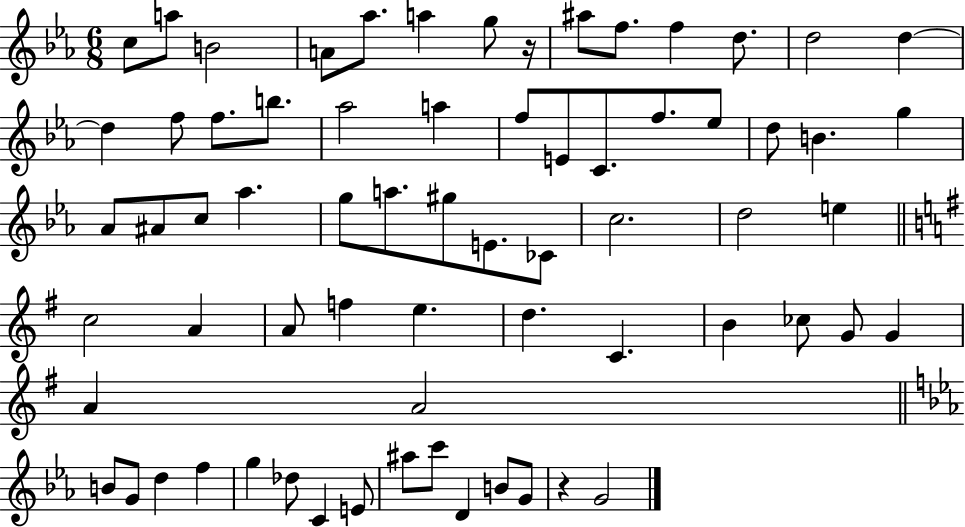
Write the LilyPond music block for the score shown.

{
  \clef treble
  \numericTimeSignature
  \time 6/8
  \key ees \major
  c''8 a''8 b'2 | a'8 aes''8. a''4 g''8 r16 | ais''8 f''8. f''4 d''8. | d''2 d''4~ | \break d''4 f''8 f''8. b''8. | aes''2 a''4 | f''8 e'8 c'8. f''8. ees''8 | d''8 b'4. g''4 | \break aes'8 ais'8 c''8 aes''4. | g''8 a''8. gis''8 e'8. ces'8 | c''2. | d''2 e''4 | \break \bar "||" \break \key e \minor c''2 a'4 | a'8 f''4 e''4. | d''4. c'4. | b'4 ces''8 g'8 g'4 | \break a'4 a'2 | \bar "||" \break \key ees \major b'8 g'8 d''4 f''4 | g''4 des''8 c'4 e'8 | ais''8 c'''8 d'4 b'8 g'8 | r4 g'2 | \break \bar "|."
}